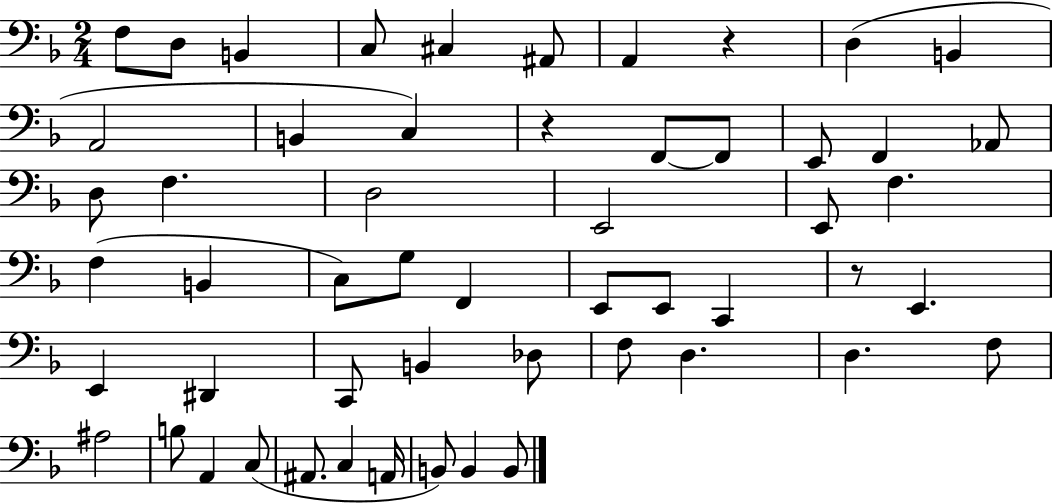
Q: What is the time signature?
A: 2/4